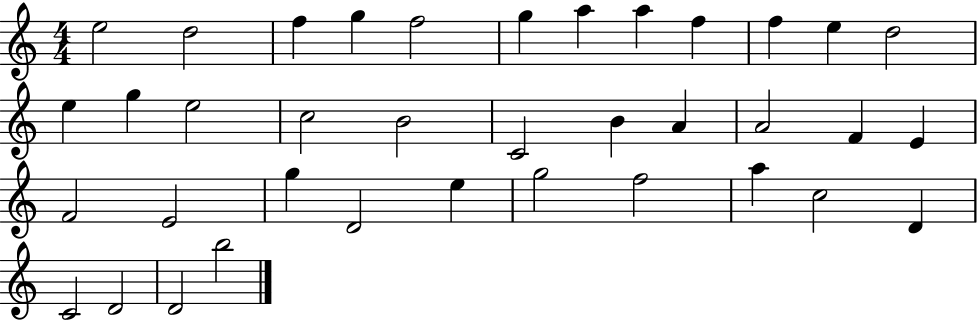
X:1
T:
M:4/4
L:1/8
K:C
e4 d4 | f2 g2 f4 | g2 a2 a2 f2 | f2 e2 d4 |
e2 g2 e4 | c4 B4 | C4 B2 A2 | A4 F2 E2 |
F4 E4 | g2 D4 e2 | g4 f4 | a2 c4 D2 |
C4 D4 | D4 b4 |]